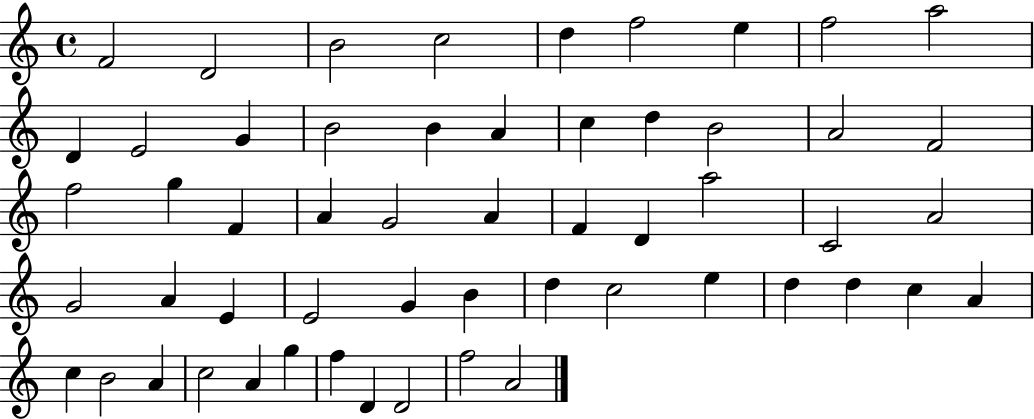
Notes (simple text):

F4/h D4/h B4/h C5/h D5/q F5/h E5/q F5/h A5/h D4/q E4/h G4/q B4/h B4/q A4/q C5/q D5/q B4/h A4/h F4/h F5/h G5/q F4/q A4/q G4/h A4/q F4/q D4/q A5/h C4/h A4/h G4/h A4/q E4/q E4/h G4/q B4/q D5/q C5/h E5/q D5/q D5/q C5/q A4/q C5/q B4/h A4/q C5/h A4/q G5/q F5/q D4/q D4/h F5/h A4/h